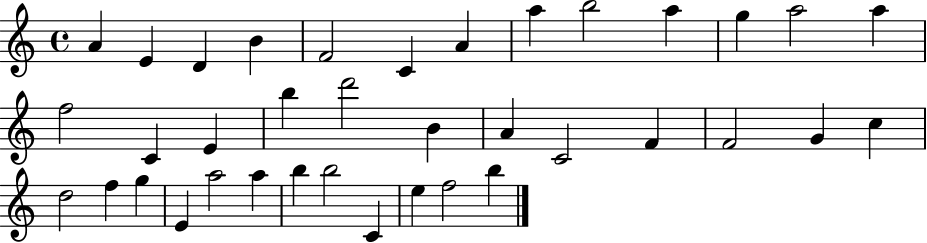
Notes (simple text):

A4/q E4/q D4/q B4/q F4/h C4/q A4/q A5/q B5/h A5/q G5/q A5/h A5/q F5/h C4/q E4/q B5/q D6/h B4/q A4/q C4/h F4/q F4/h G4/q C5/q D5/h F5/q G5/q E4/q A5/h A5/q B5/q B5/h C4/q E5/q F5/h B5/q